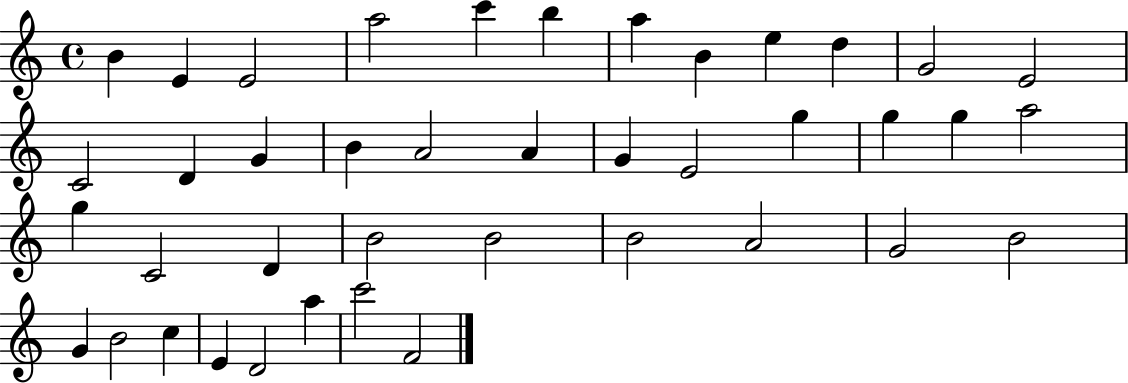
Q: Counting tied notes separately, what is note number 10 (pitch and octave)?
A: D5